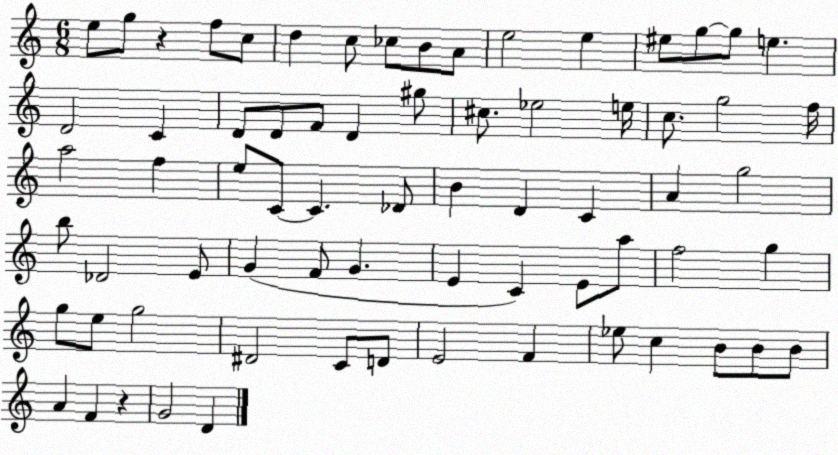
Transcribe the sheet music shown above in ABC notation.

X:1
T:
M:6/8
L:1/8
K:C
e g z2 f c | d2 c _c B A | e4 e2 | ^e g- g =e3 |
D4 C2 | D D F D2 ^g | ^c3/2 _e4 =e/2 | c3/2 g4 f/2 |
a4 f2 | e C- C3 _D | B2 D2 C2 | A2 g4 |
b _D4 E | (G2 F G3 | E2 C2) E a | f4 g2 |
g e g4 | ^D4 C =D | E4 F2 | _e c2 B B B |
A2 F2 z2 | G4 D2 |]